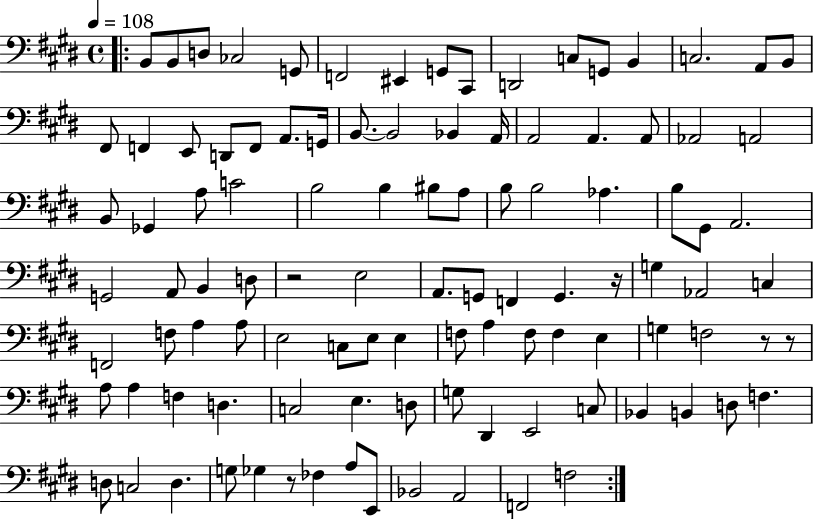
B2/e B2/e D3/e Cb3/h G2/e F2/h E#2/q G2/e C#2/e D2/h C3/e G2/e B2/q C3/h. A2/e B2/e F#2/e F2/q E2/e D2/e F2/e A2/e. G2/s B2/e. B2/h Bb2/q A2/s A2/h A2/q. A2/e Ab2/h A2/h B2/e Gb2/q A3/e C4/h B3/h B3/q B#3/e A3/e B3/e B3/h Ab3/q. B3/e G#2/e A2/h. G2/h A2/e B2/q D3/e R/h E3/h A2/e. G2/e F2/q G2/q. R/s G3/q Ab2/h C3/q F2/h F3/e A3/q A3/e E3/h C3/e E3/e E3/q F3/e A3/q F3/e F3/q E3/q G3/q F3/h R/e R/e A3/e A3/q F3/q D3/q. C3/h E3/q. D3/e G3/e D#2/q E2/h C3/e Bb2/q B2/q D3/e F3/q. D3/e C3/h D3/q. G3/e Gb3/q R/e Fb3/q A3/e E2/e Bb2/h A2/h F2/h F3/h